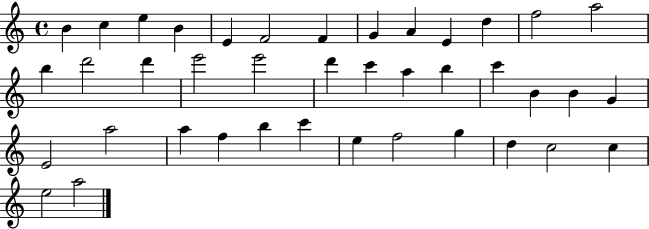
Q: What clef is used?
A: treble